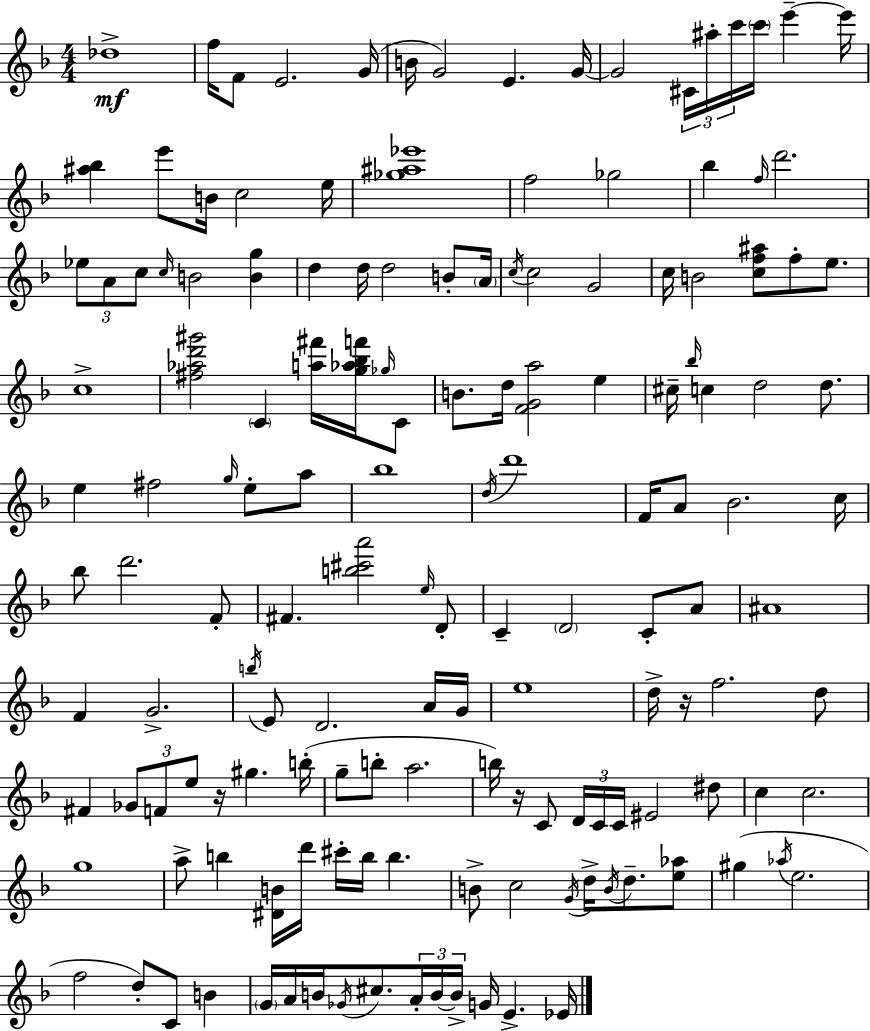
X:1
T:
M:4/4
L:1/8
K:F
!mf!!accent!_d8 | f/2 F E6 (G/2 | =B/2 G4) E3 G/2- | G4 (3^C/2 .^a/2 =c'/2 =c'/2 !tenuto!e'2- e'/2 |
[^ab]2 e' =B/2 c4 e/2 | [_g^a_e']8 | f4 _g4 | b2 {f/2} d'6 |
(3_e A c {c/2} =B4 [=Bg]2 | d2 d/2 d4 .=B A/2 | {/c/2} c4 G4 | c/2 =B4 [cf^a] .f e3/2 |
!accent!c8 | [^f_ad'^g']4 C2 [=a^f']/2 [=g_ab=f']/2 {_g/2} C | =B3/2 d/2 [FGa]4 e2 | !tenuto!^c/2 {b/2} =c2 d4 d3/2 |
e2 ^f4 {g/2} .e a | b8 | {/d/2} d'8 | F/2 A B6 c/2 |
b d'6 .F | ^F3 [=b^c'a']4 {e/2} .D | !tenuto!C2 D4 .C A | ^A8 |
F2 !accent!G6 | {/=b/2} E D6 A/2 G/2 | e8 | !accent!d/2 z/2 f6 d |
^F2 (3_G =F e z/2 ^g3 (.=b/2 | !tenuto!g .=b a6 | =b/2) z/2 C (3D/2 C/2 C/2 ^E4 ^d | c2 c6 |
g8 | !accent!a =b2 [^D=B]/2 =d'/2 .^c'/2 =b/2 =b3 | !accent!=B c4 {/G/2} !accent!d/2 {/=B/2} !tenuto!d3/2 [e_a] | (^g2 {/_a/2} e6 |
f4 .d) C =B2 | G/2 A/2 =B/2 {/_G/2} ^c3/2 (3.A/2 =B/2- !accent!=B/2 =G/2 !accent!E3 _E/2 |]